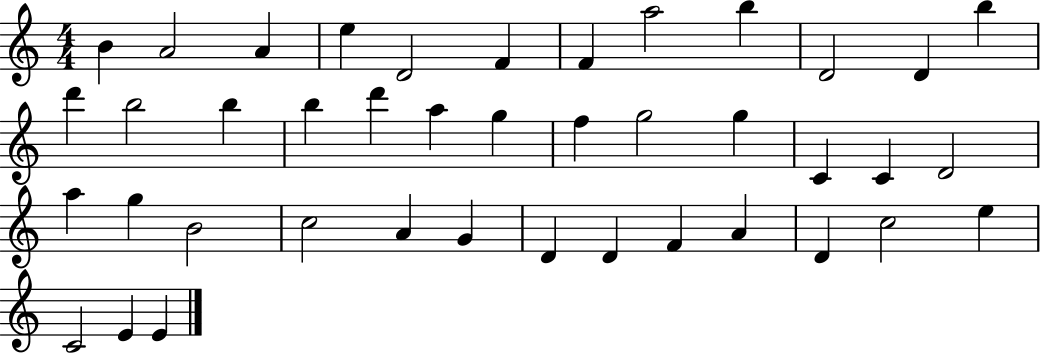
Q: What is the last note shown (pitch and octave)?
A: E4